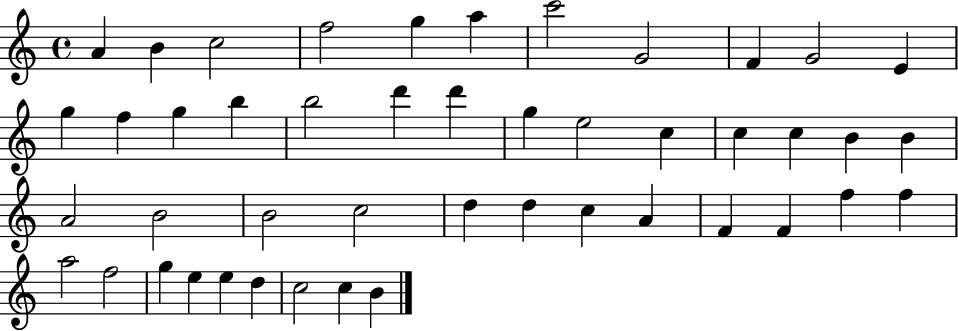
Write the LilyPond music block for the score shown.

{
  \clef treble
  \time 4/4
  \defaultTimeSignature
  \key c \major
  a'4 b'4 c''2 | f''2 g''4 a''4 | c'''2 g'2 | f'4 g'2 e'4 | \break g''4 f''4 g''4 b''4 | b''2 d'''4 d'''4 | g''4 e''2 c''4 | c''4 c''4 b'4 b'4 | \break a'2 b'2 | b'2 c''2 | d''4 d''4 c''4 a'4 | f'4 f'4 f''4 f''4 | \break a''2 f''2 | g''4 e''4 e''4 d''4 | c''2 c''4 b'4 | \bar "|."
}